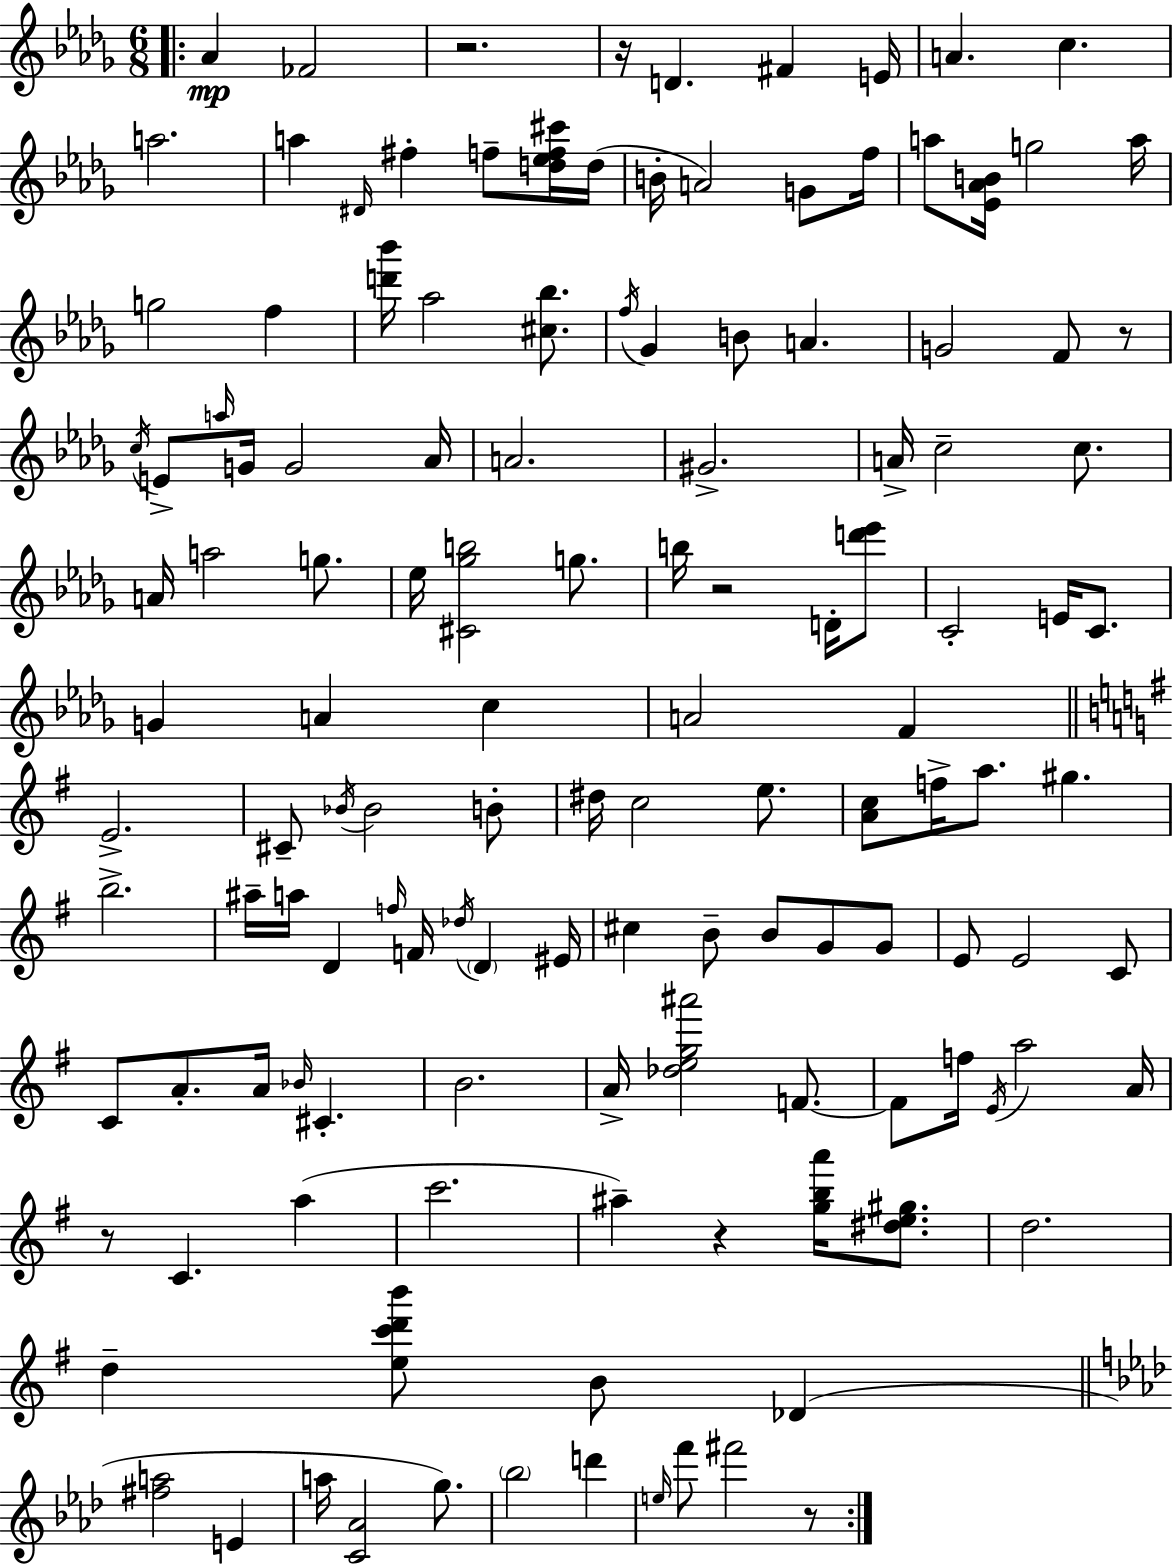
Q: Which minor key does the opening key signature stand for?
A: Bb minor